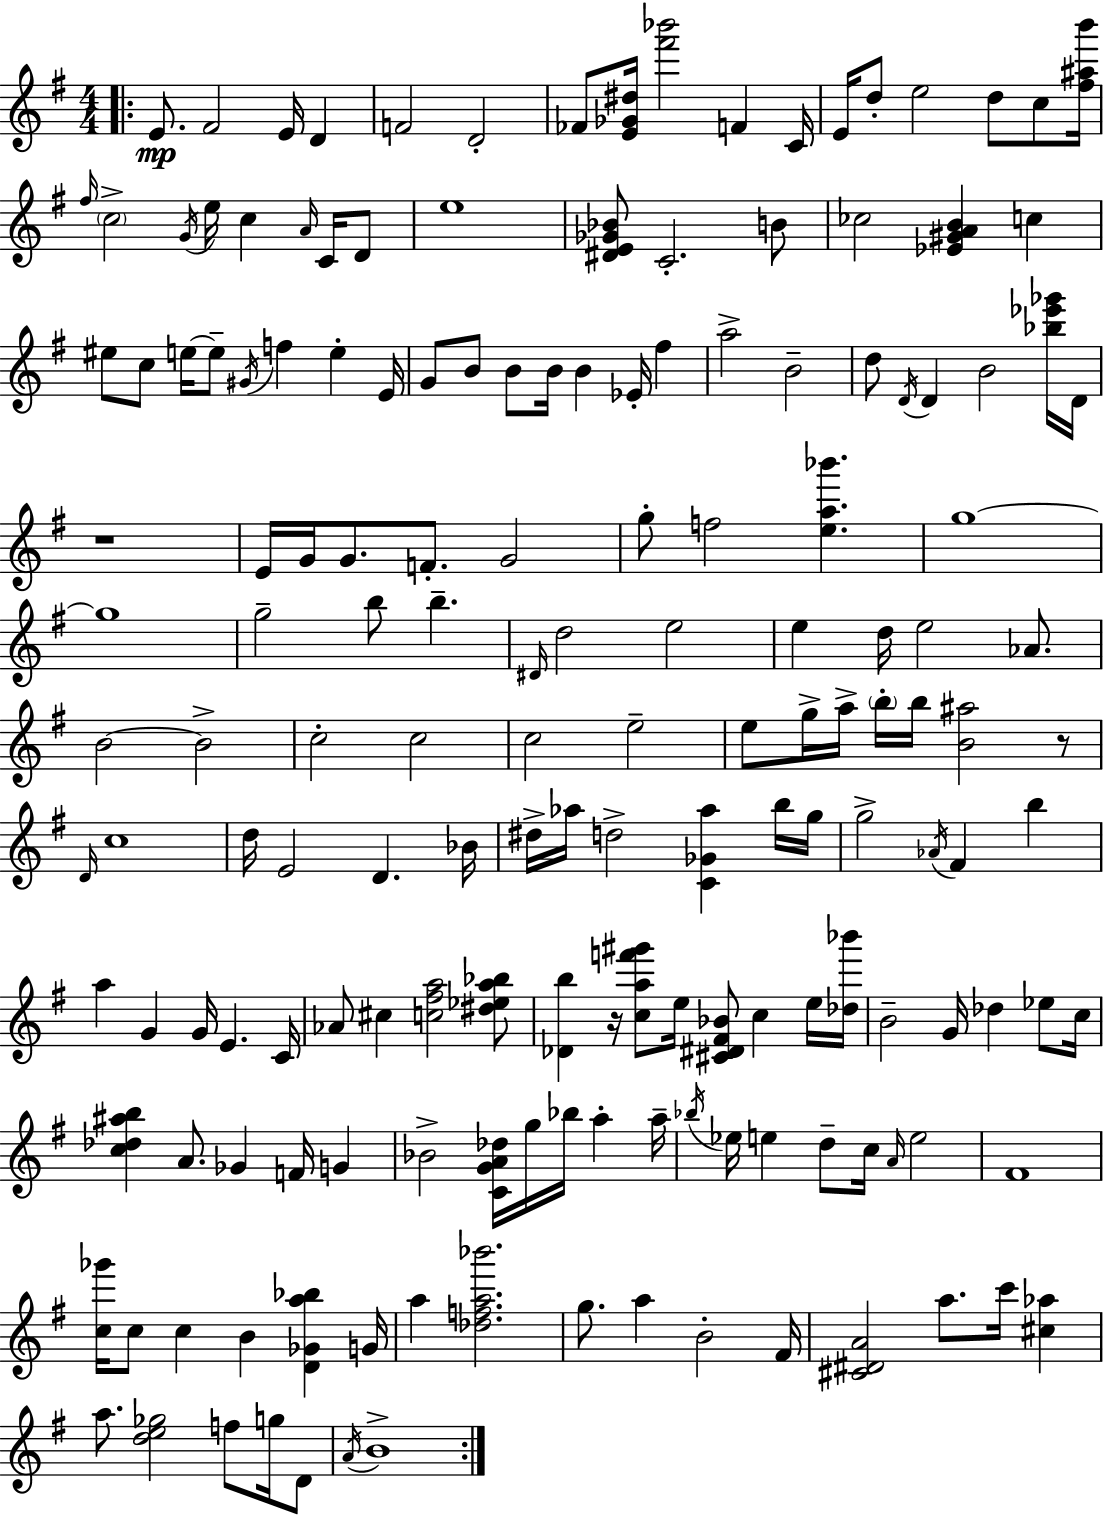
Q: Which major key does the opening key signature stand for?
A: G major